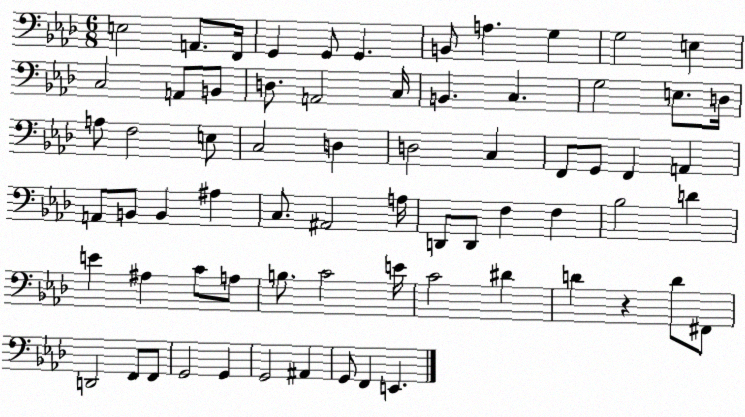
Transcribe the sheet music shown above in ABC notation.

X:1
T:
M:6/8
L:1/8
K:Ab clef=bass
=E,4 =A,,3/2 F,,/2 | G,,2 G,, G,,3 | =B,, =A,3 G,2 | G,4 =E,2 |
C,4 =A,, =B,, | =D,3/2 =A,,4 C,/2 | =B,,3 C,3 | G,4 =E,3/2 =D,/2 |
=A, F,4 =E, | C,4 =D,2 | =D,4 C,2 | F,, G,, F,,2 =A,,2 |
=A,, =B,, =B,,2 ^A,2 | C,3/2 ^A,,4 =A,/2 | =D,, =D,, F,2 F,2 | B,4 =D2 |
=E2 ^A,2 C =A, | =B,3/2 C4 =E/2 | C4 ^D2 | =D2 z2 =D ^F,, |
=D,,4 F,, F,, | G,,4 G,,2 | G,,4 ^A,,2 | G,, F,,2 =E,,3 |]